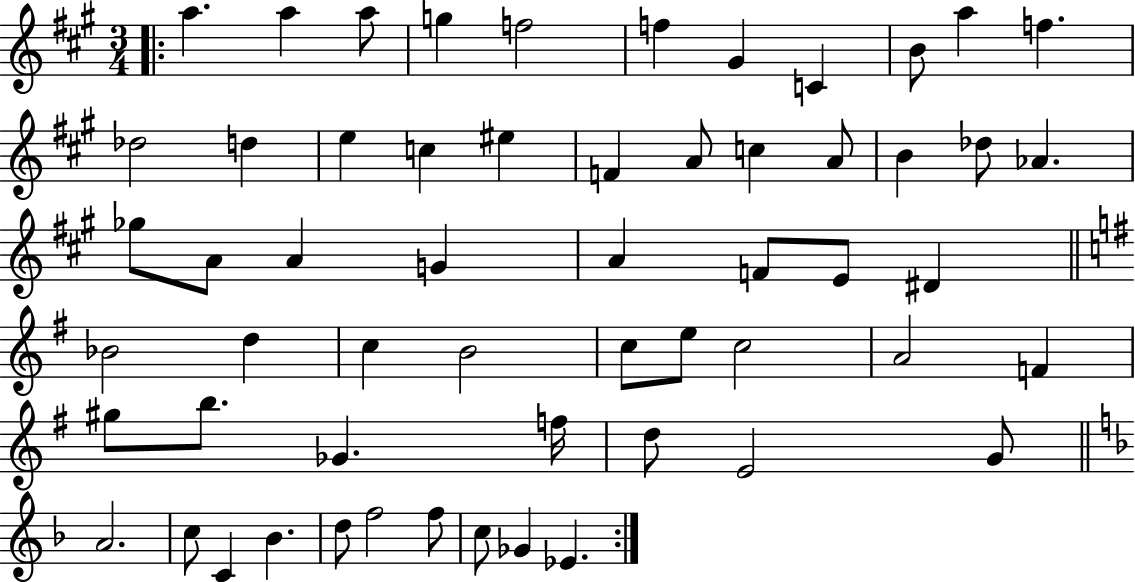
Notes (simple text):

A5/q. A5/q A5/e G5/q F5/h F5/q G#4/q C4/q B4/e A5/q F5/q. Db5/h D5/q E5/q C5/q E#5/q F4/q A4/e C5/q A4/e B4/q Db5/e Ab4/q. Gb5/e A4/e A4/q G4/q A4/q F4/e E4/e D#4/q Bb4/h D5/q C5/q B4/h C5/e E5/e C5/h A4/h F4/q G#5/e B5/e. Gb4/q. F5/s D5/e E4/h G4/e A4/h. C5/e C4/q Bb4/q. D5/e F5/h F5/e C5/e Gb4/q Eb4/q.